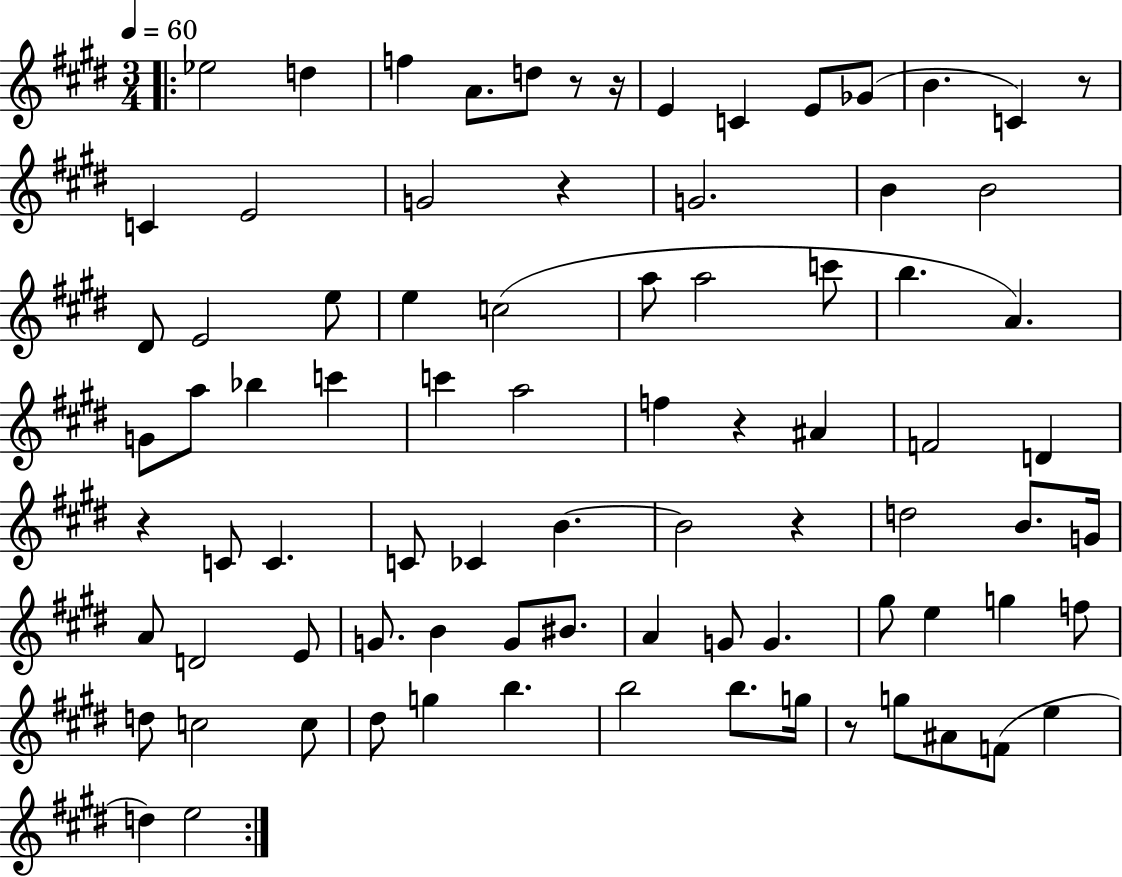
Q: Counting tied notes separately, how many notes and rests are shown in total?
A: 83